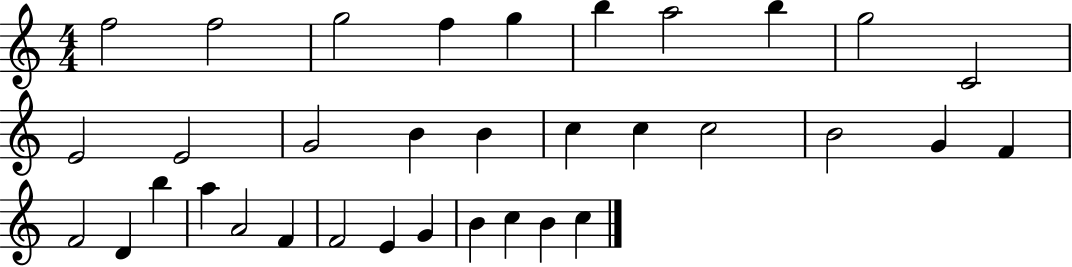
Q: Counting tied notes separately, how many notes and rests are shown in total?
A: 34